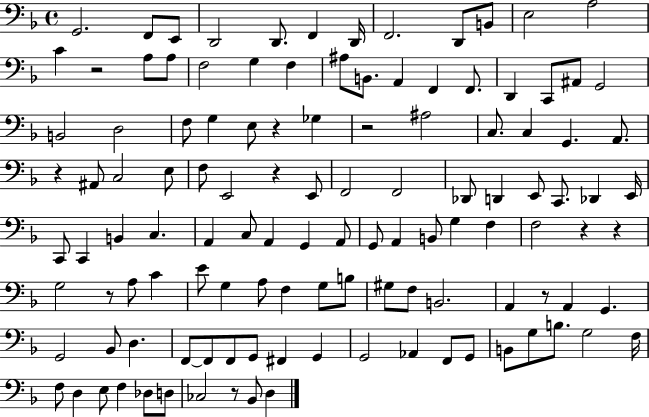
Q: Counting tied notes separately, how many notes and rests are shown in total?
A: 119